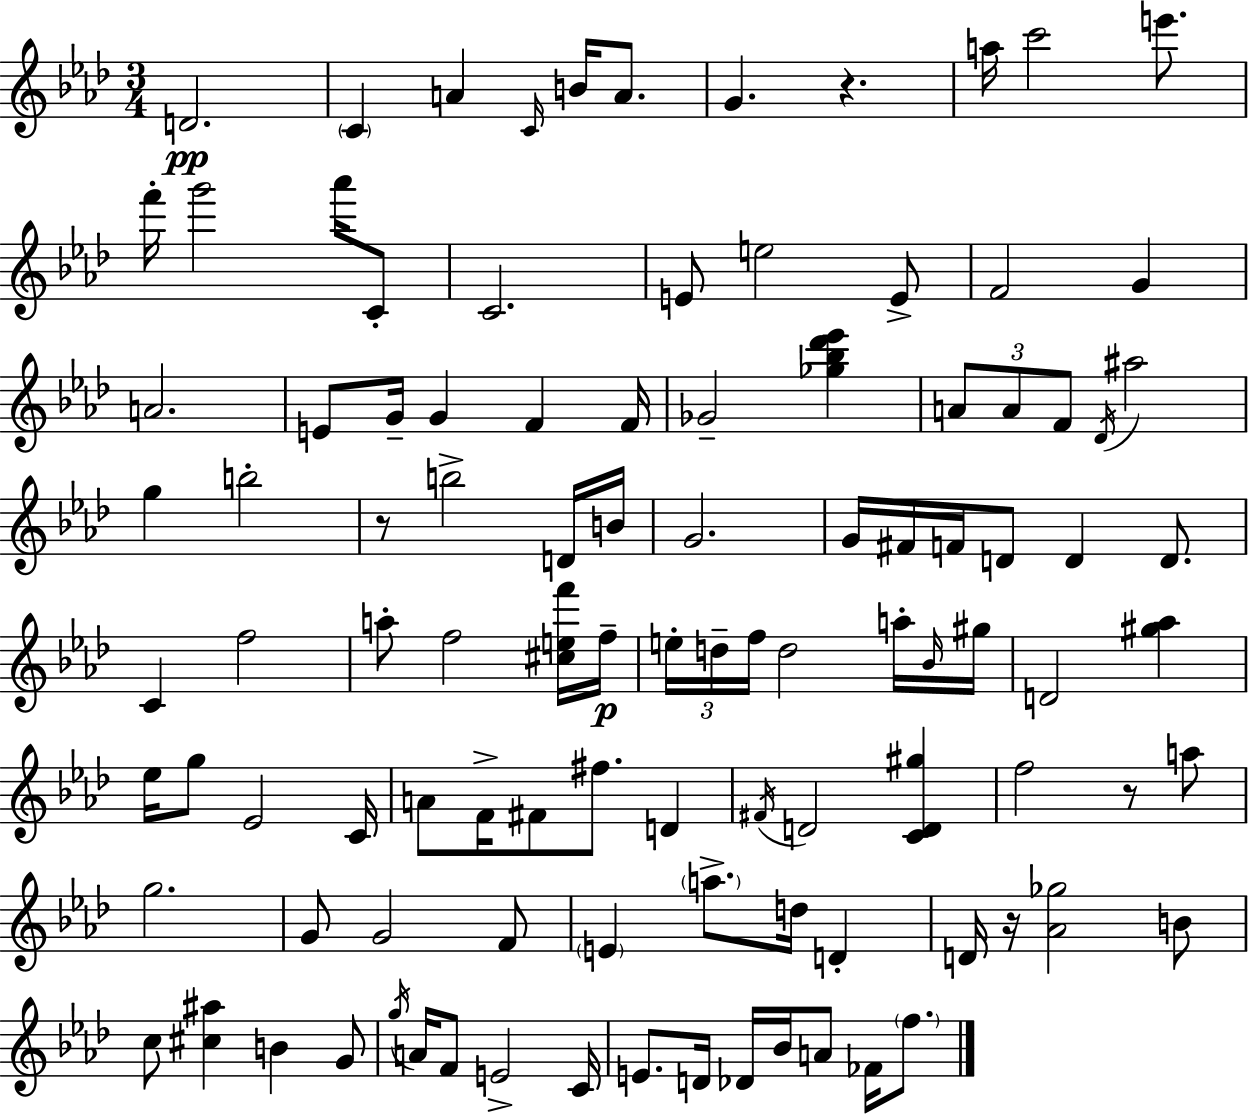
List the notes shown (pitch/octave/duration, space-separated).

D4/h. C4/q A4/q {C4/s} B4/s A4/e. G4/q. R/q. A5/s C6/h E6/e. F6/s G6/h Ab6/s C4/e C4/h. E4/e E5/h E4/e F4/h G4/q A4/h. E4/e G4/s G4/q F4/q F4/s Gb4/h [Gb5,Bb5,Db6,Eb6]/q 3(A4/e A4/e F4/e) {Db4/s} A#5/h G5/q B5/h R/e B5/h D4/s B4/s G4/h. G4/s F#4/s F4/s D4/e D4/q D4/e. C4/q F5/h A5/e F5/h [C#5,E5,F6]/s F5/s 3(E5/s D5/s F5/s) D5/h A5/s {Bb4/s} G#5/s D4/h [G#5,Ab5]/q Eb5/s G5/e Eb4/h C4/s A4/e F4/s F#4/e F#5/e. D4/q {F#4/s} D4/h [C4,D4,G#5]/q F5/h R/e A5/e G5/h. G4/e G4/h F4/e E4/q A5/e. D5/s D4/q D4/s R/s [Ab4,Gb5]/h B4/e C5/e [C#5,A#5]/q B4/q G4/e {G5/s} A4/s F4/e E4/h C4/s E4/e. D4/s Db4/s Bb4/s A4/e Fb4/s F5/e.